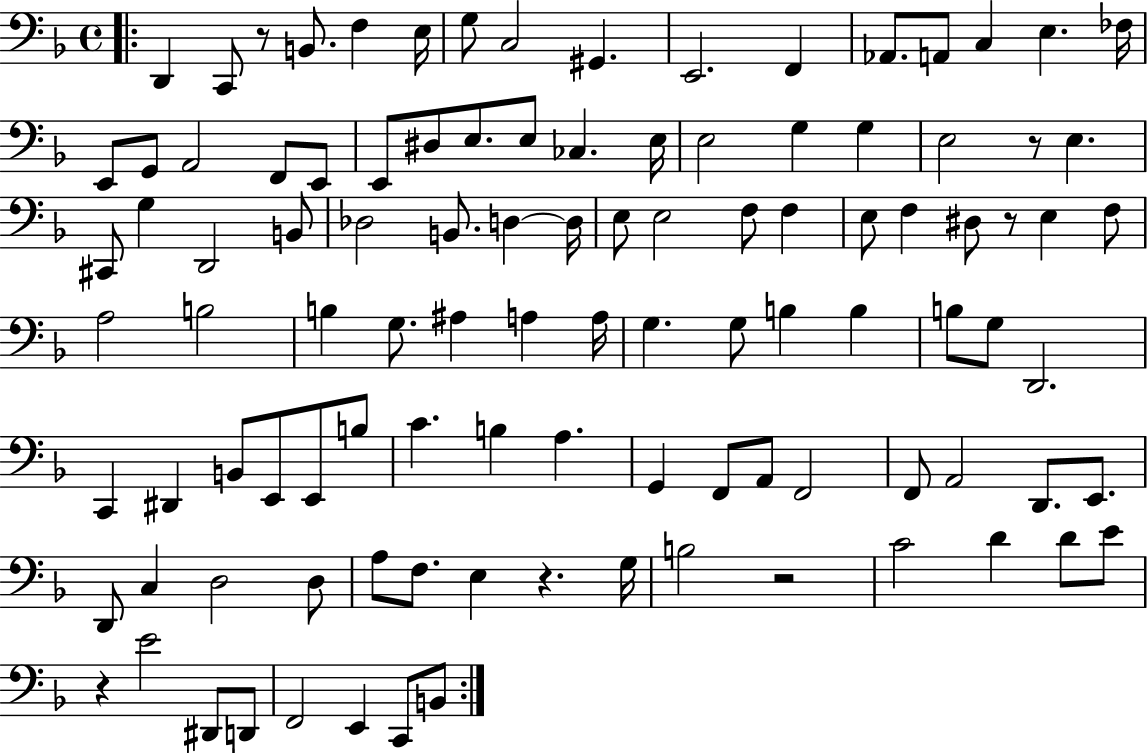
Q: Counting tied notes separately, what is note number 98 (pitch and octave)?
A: C2